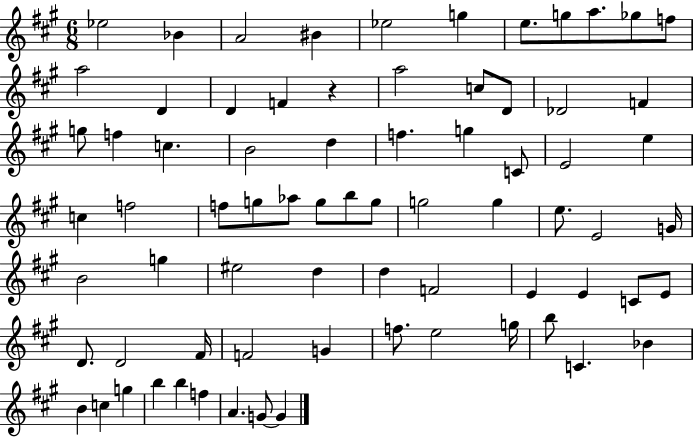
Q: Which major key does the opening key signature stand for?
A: A major